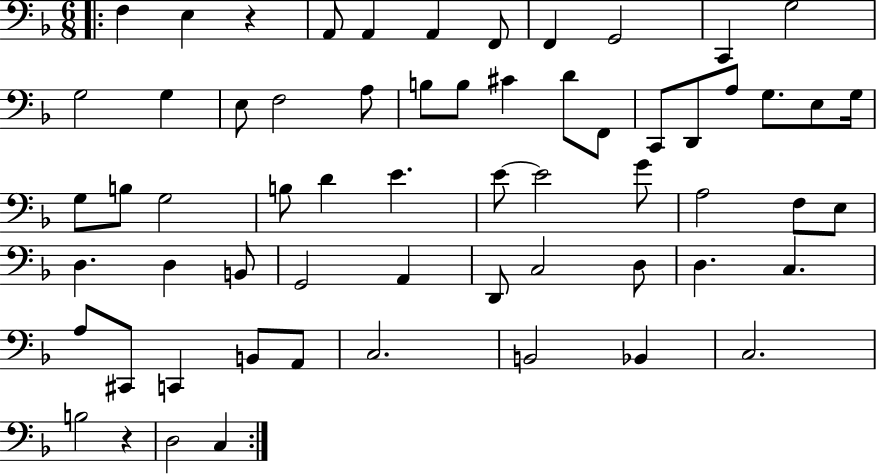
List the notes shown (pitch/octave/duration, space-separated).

F3/q E3/q R/q A2/e A2/q A2/q F2/e F2/q G2/h C2/q G3/h G3/h G3/q E3/e F3/h A3/e B3/e B3/e C#4/q D4/e F2/e C2/e D2/e A3/e G3/e. E3/e G3/s G3/e B3/e G3/h B3/e D4/q E4/q. E4/e E4/h G4/e A3/h F3/e E3/e D3/q. D3/q B2/e G2/h A2/q D2/e C3/h D3/e D3/q. C3/q. A3/e C#2/e C2/q B2/e A2/e C3/h. B2/h Bb2/q C3/h. B3/h R/q D3/h C3/q